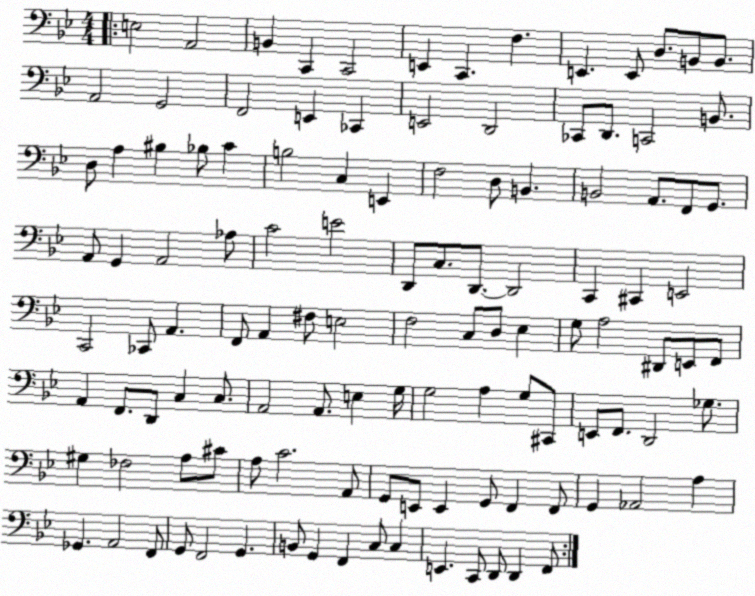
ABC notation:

X:1
T:
M:4/4
L:1/8
K:Bb clef=bass
|: =E,4 A,,4 | =B,,2 C,,2 C,,4 | =E,,2 C,,3 F,3 | =E,,3 =E,, D,3/2 =B,, =B,,3/2 |
A,,4 G,,4 | F,,4 =E,,2 _C,,2 | =E,,4 D,,4 | _C,, D,,3/2 =C,,4 =B,,3/2 |
D, A,2 ^B,2 _B, C2 | =B,4 C,2 =E,,2 | F,4 D, =B,,3 | =B,,4 A,,3/2 F,, G,,3/2 |
A,, G,,2 A,,4 _A, | C4 =E4 | D,, C,3/2 D,,3/2- D,,4 | C,,2 ^C,,2 =E,,4 |
C,,4 _C,, A,,3 | F,, A,,2 ^F, =E,4 | F,4 C, D, E,2 | G, A,4 ^D,, =E,, F,, |
A,,2 F,,3/2 D,, C,2 C,3/2 | A,,4 A,,3/2 =E,2 G,/2 | G,4 A,2 G, ^C,, | =E,, F,,3/2 D,,4 _G,3/2 |
^G,2 _F,4 A, ^C | A, C6 A,, | G,, =E,, =E,,2 G,, F,,2 F,, | G,,2 _A,,4 =A,2 |
_G,,3 A,,4 F,, | G,, F,,4 G,,3 | =B,, G,,2 F,,2 C, C,2 | =E,,3 C,, D,, D,,2 F,, :|